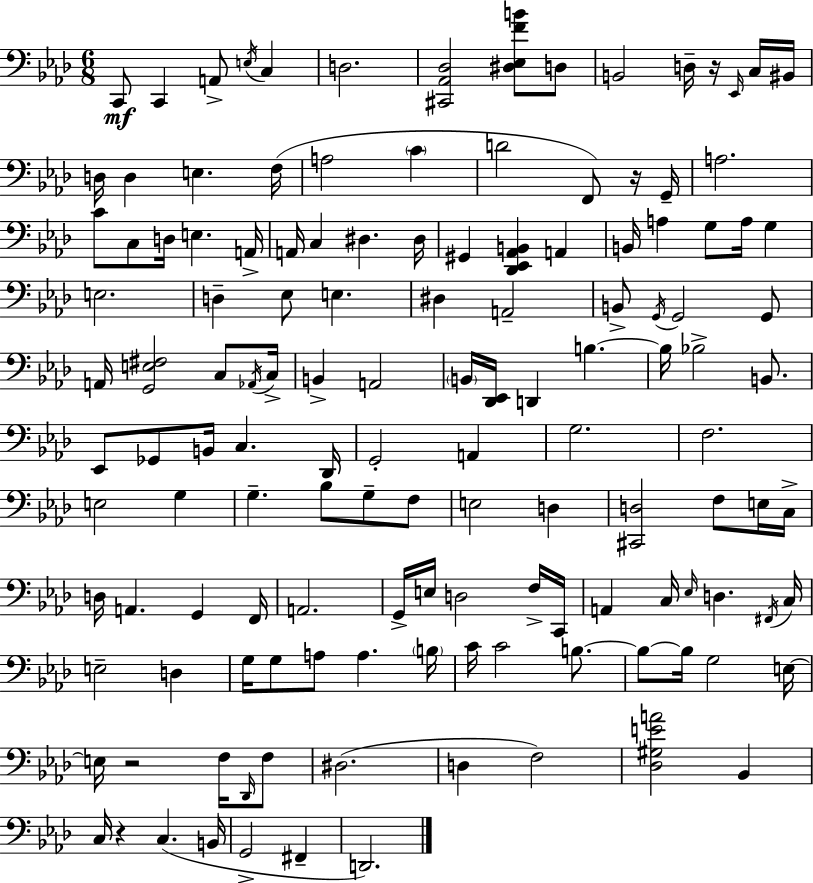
{
  \clef bass
  \numericTimeSignature
  \time 6/8
  \key aes \major
  c,8\mf c,4 a,8-> \acciaccatura { e16 } c4 | d2. | <cis, aes, des>2 <dis ees f' b'>8 d8 | b,2 d16-- r16 \grace { ees,16 } c16 bis,16 | \break d16 d4 e4. f16( | a2 \parenthesize c'4 | d'2 f,8) r16 g,16-- | a2. | \break c'8 c8 d16 e4. a,16-> | a,16 c4 dis4. dis16 | gis,4 <des, ees, aes, b,>4 a,4 | b,16 a4 g8 a16 g4 | \break e2. | d4-- ees8 e4. | dis4 a,2-- | b,8-> \acciaccatura { g,16 } g,2 g,8 | \break a,16 <g, e fis>2 c8 \acciaccatura { aes,16 } c16-> | b,4-> a,2 | \parenthesize b,16 <des, ees,>16 d,4 b4.~ | b16 bes2-> b,8. | \break ees,8 ges,8 b,16 c4. des,16 | g,2-. a,4 | g2. | f2. | \break e2 g4 | g4.-- bes8 g8-- f8 | e2 d4 | <cis, d>2 f8 e16 c16-> | \break d16 a,4. g,4 f,16 | a,2. | g,16-> e16 d2 f16-> c,16 | a,4 c16 \grace { ees16 } d4. \acciaccatura { fis,16 } c16 | \break e2-- d4 | g16 g8 a8 a4. \parenthesize b16 | c'16 c'2 b8.~ | b8~ b16 g2 e16~ | \break e16 r2 f16 \grace { des,16 } f8 | dis2.( | d4 f2) | <des gis e' a'>2 bes,4 | \break c16 r4 c4.( b,16 | g,2-> fis,4-- | d,2.) | \bar "|."
}